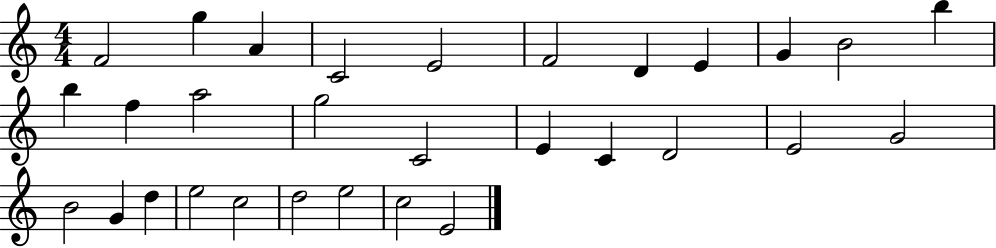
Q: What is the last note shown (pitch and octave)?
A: E4